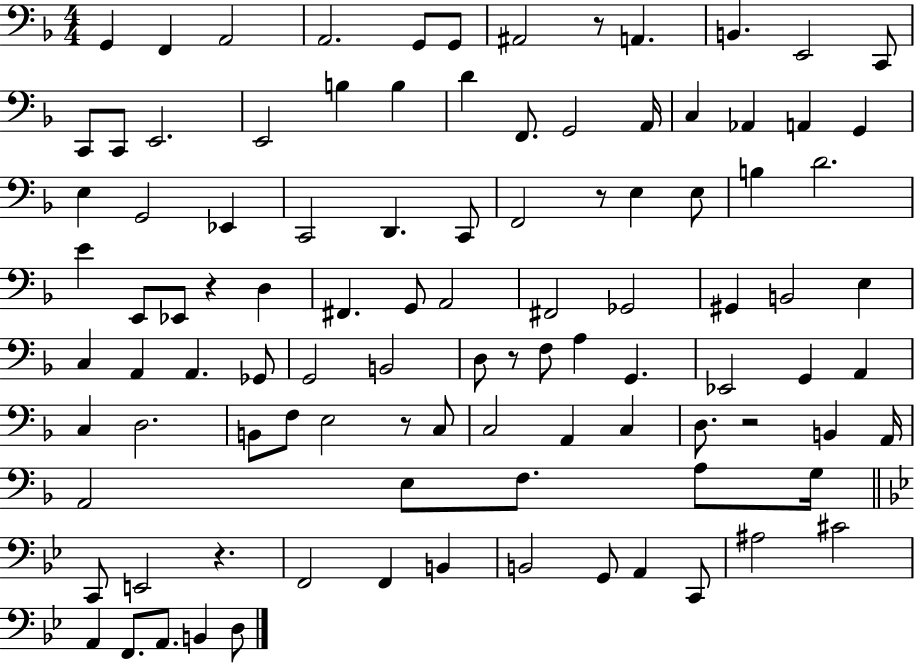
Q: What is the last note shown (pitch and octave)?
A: D3